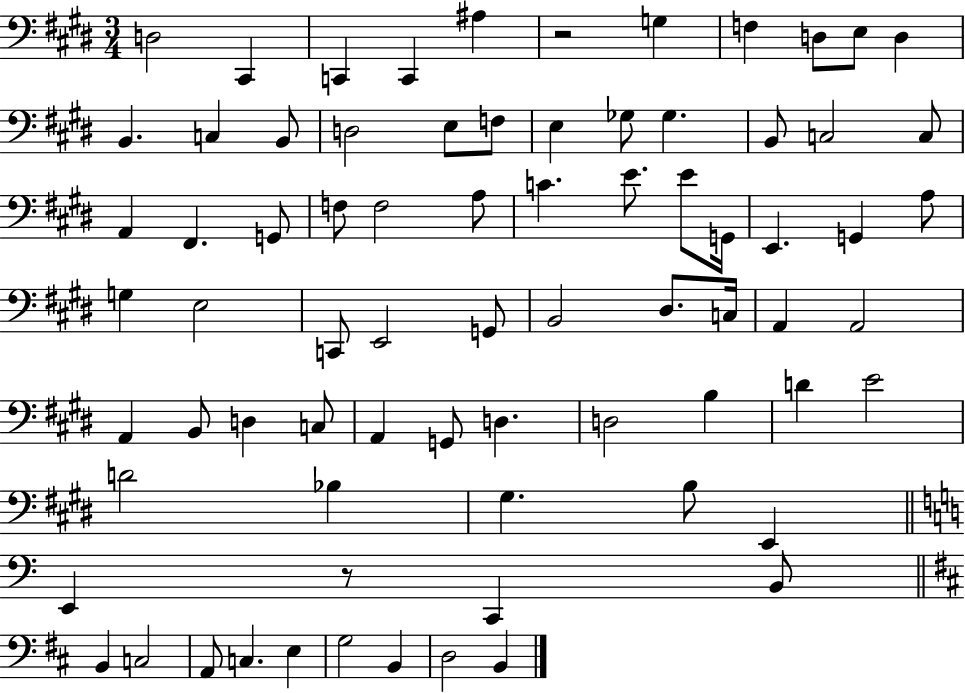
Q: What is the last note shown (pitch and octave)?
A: B2